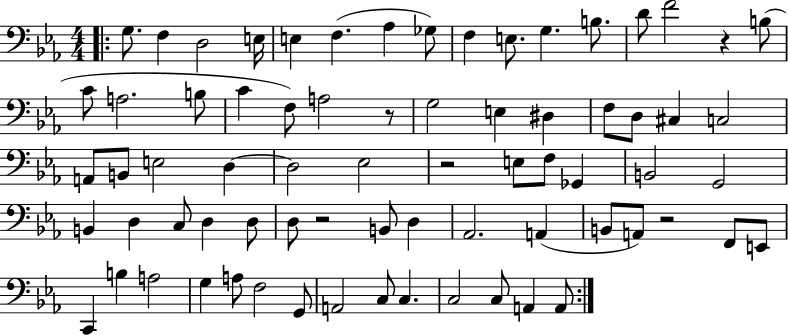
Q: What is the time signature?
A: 4/4